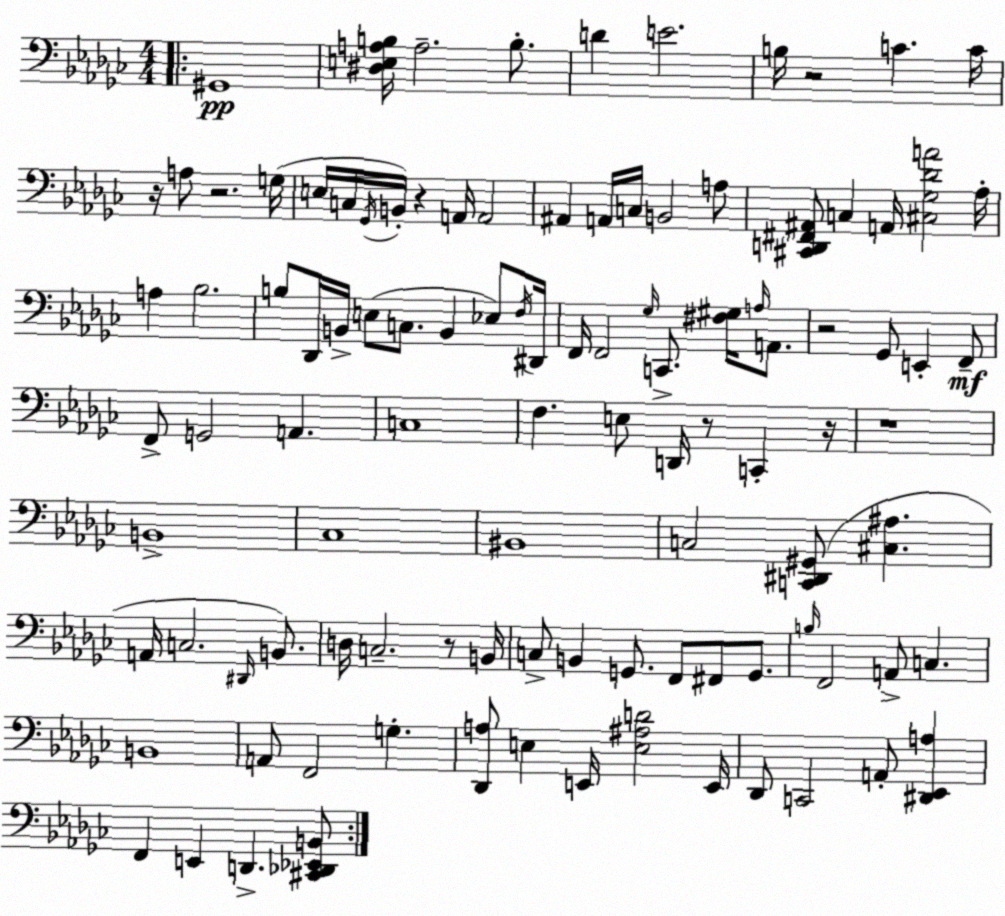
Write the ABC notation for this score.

X:1
T:
M:4/4
L:1/8
K:Ebm clef=bass
|: !pp!^G,,8 | [^D,=E,=A,=B,]/2 !tenuto!=A,6 .=B,3/2 | =D2 =E6 | =B,/2 z4 =C3 =C/2 |
z/2 =A, z6 (=G,/2 | =E,/2 =C,/2 {/G,,/2} .=B,,/2) z2 =A,,/2 =A,,4 | ^A,,2 =A,,/2 =C,/2 =B,,4 =A, | [^C,,=D,,^F,,^A,,] =C,2 =A,,/2 [^C,G,_D=A]4 ._A,/2 |
=A,2 B,6 | =B, D,,/2 !accent!=B,,/2 (=E, =C,3/2 =B,,2 _E,) {/F,/2} ^D,,/2 | F,,/2 F,,4 {G,/2} !accent!=C,,3/2 [^F,^G,]/2 {=A,/2} =A,,3/2 | z4 G,, .=E,,2 !mf!!tenuto!F,, |
!accent!F,, =G,,4 =A,,3 | =C,8 | F,3 =E, =D,,/2 z .=C,,2 z/2 | z8 |
!accent!=B,,8 | C,8 | ^B,,8 | =C,4 ([=C,,^D,,^G,,] [^C,^A,]3 |
=A,,/2 =C,6 {^D,,/2} =B,,3/2) | =D,/2 !tenuto!=C,6 z =B,,/2 | !accent!=C, =B,,2 =G,,3/2 F,, ^F,, =G,,3/2 | {=B,/2} F,,4 !accent!=A,, =C,3 |
=B,,8 | =A,, F,,4 .=G,3 | [D,,=A,] =E,2 =E,,/2 [=E,^A,=D]4 =E,,/2 | D,, =C,,4 .=A,, [^D,,E,,=A,]2 |
F,,2 =E,,2 !accent!=D,,3 [^C,,_D,,_E,,=B,,] :|